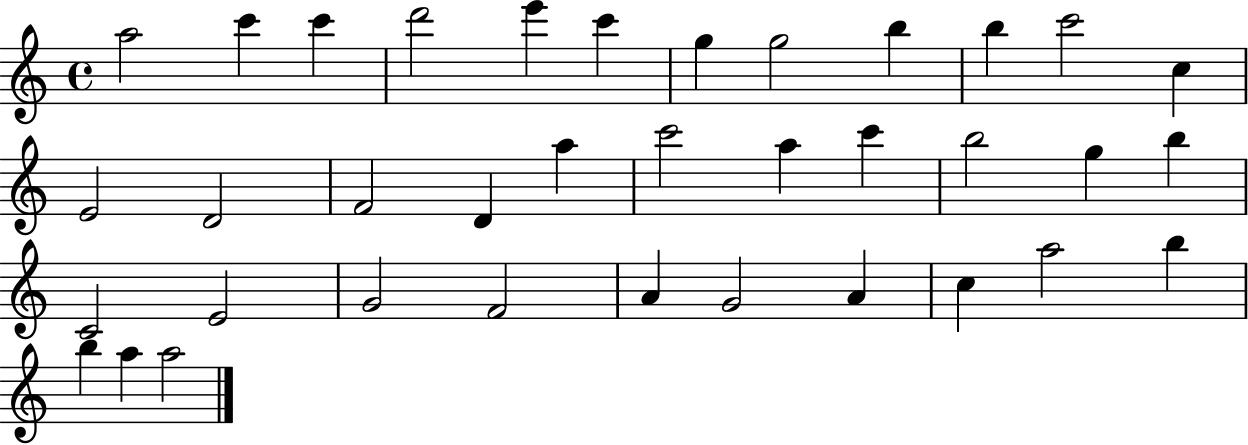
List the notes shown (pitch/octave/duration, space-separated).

A5/h C6/q C6/q D6/h E6/q C6/q G5/q G5/h B5/q B5/q C6/h C5/q E4/h D4/h F4/h D4/q A5/q C6/h A5/q C6/q B5/h G5/q B5/q C4/h E4/h G4/h F4/h A4/q G4/h A4/q C5/q A5/h B5/q B5/q A5/q A5/h